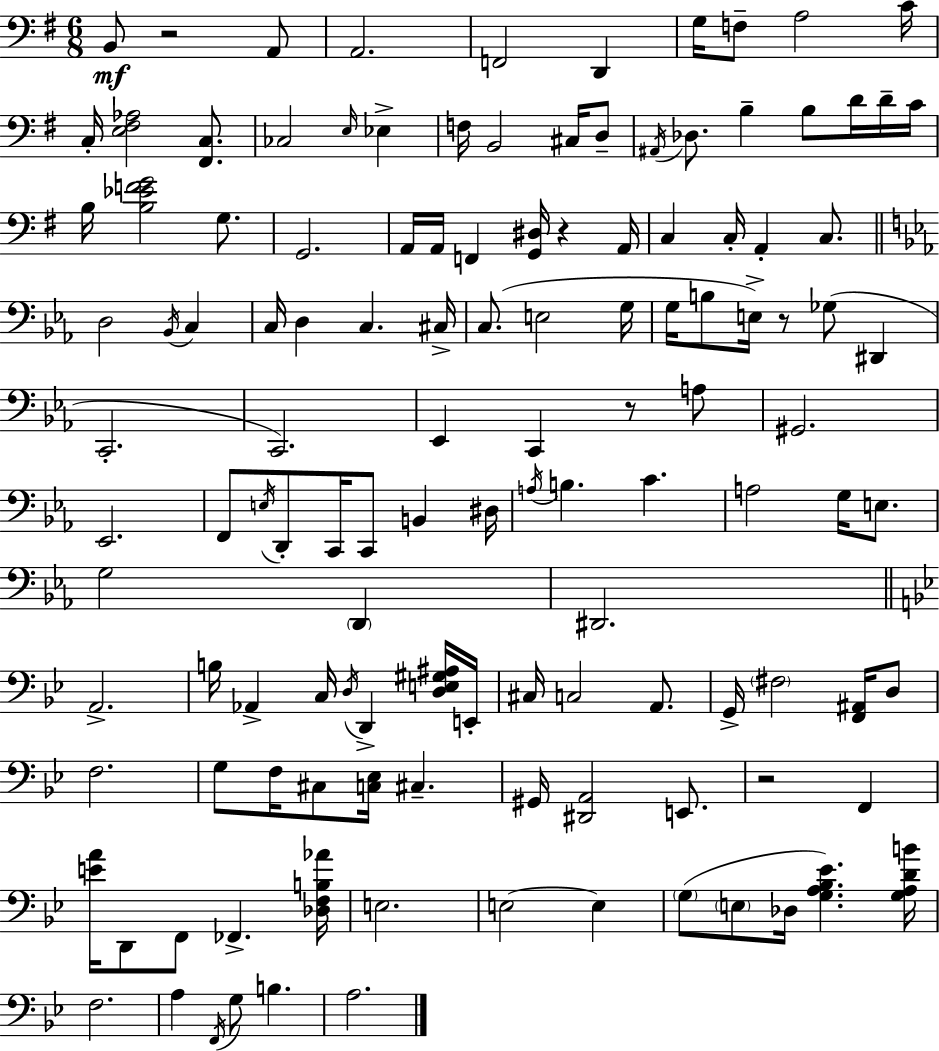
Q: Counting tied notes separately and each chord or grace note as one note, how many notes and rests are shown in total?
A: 126